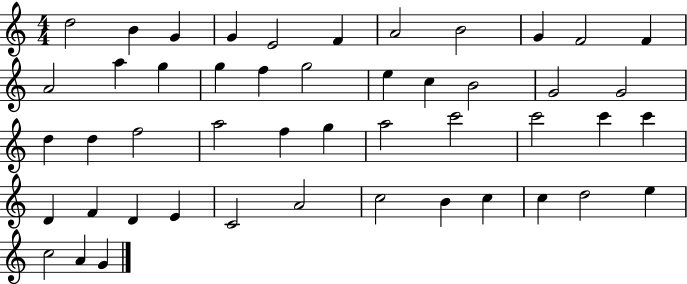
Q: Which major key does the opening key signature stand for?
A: C major